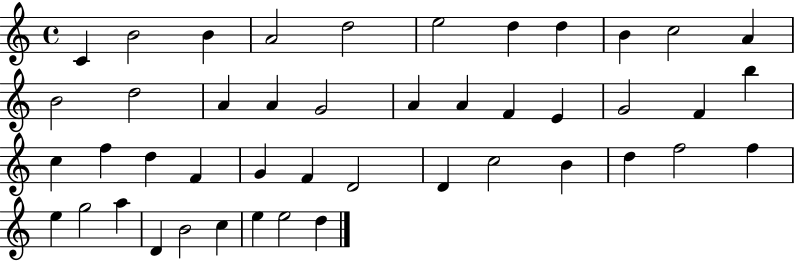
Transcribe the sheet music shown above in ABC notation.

X:1
T:
M:C
L:1/8
K:C
C2 B4 B2 | A4 d4 | e4 d2 d2 | B2 c4 A2 |
B4 d4 | A2 A2 G4 | A2 A2 F2 E2 | G4 F2 b2 |
c2 f2 d2 F2 | G2 F2 D4 | D2 c4 B2 | d2 f4 f2 |
e2 g4 a2 | D2 B4 c2 | e2 e4 d2 |]